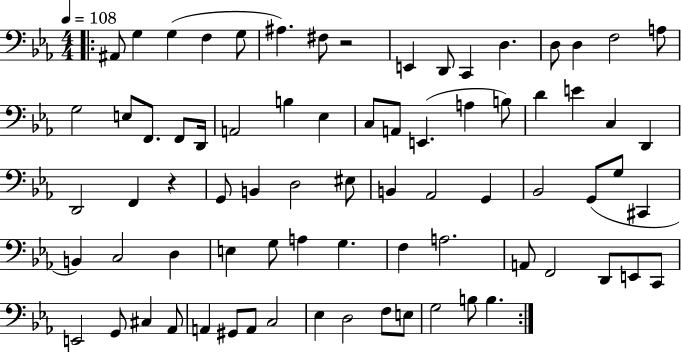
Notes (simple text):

A#2/e G3/q G3/q F3/q G3/e A#3/q. F#3/e R/h E2/q D2/e C2/q D3/q. D3/e D3/q F3/h A3/e G3/h E3/e F2/e. F2/e D2/s A2/h B3/q Eb3/q C3/e A2/e E2/q. A3/q B3/e D4/q E4/q C3/q D2/q D2/h F2/q R/q G2/e B2/q D3/h E#3/e B2/q Ab2/h G2/q Bb2/h G2/e G3/e C#2/q B2/q C3/h D3/q E3/q G3/e A3/q G3/q. F3/q A3/h. A2/e F2/h D2/e E2/e C2/e E2/h G2/e C#3/q Ab2/e A2/q G#2/e A2/e C3/h Eb3/q D3/h F3/e E3/e G3/h B3/e B3/q.